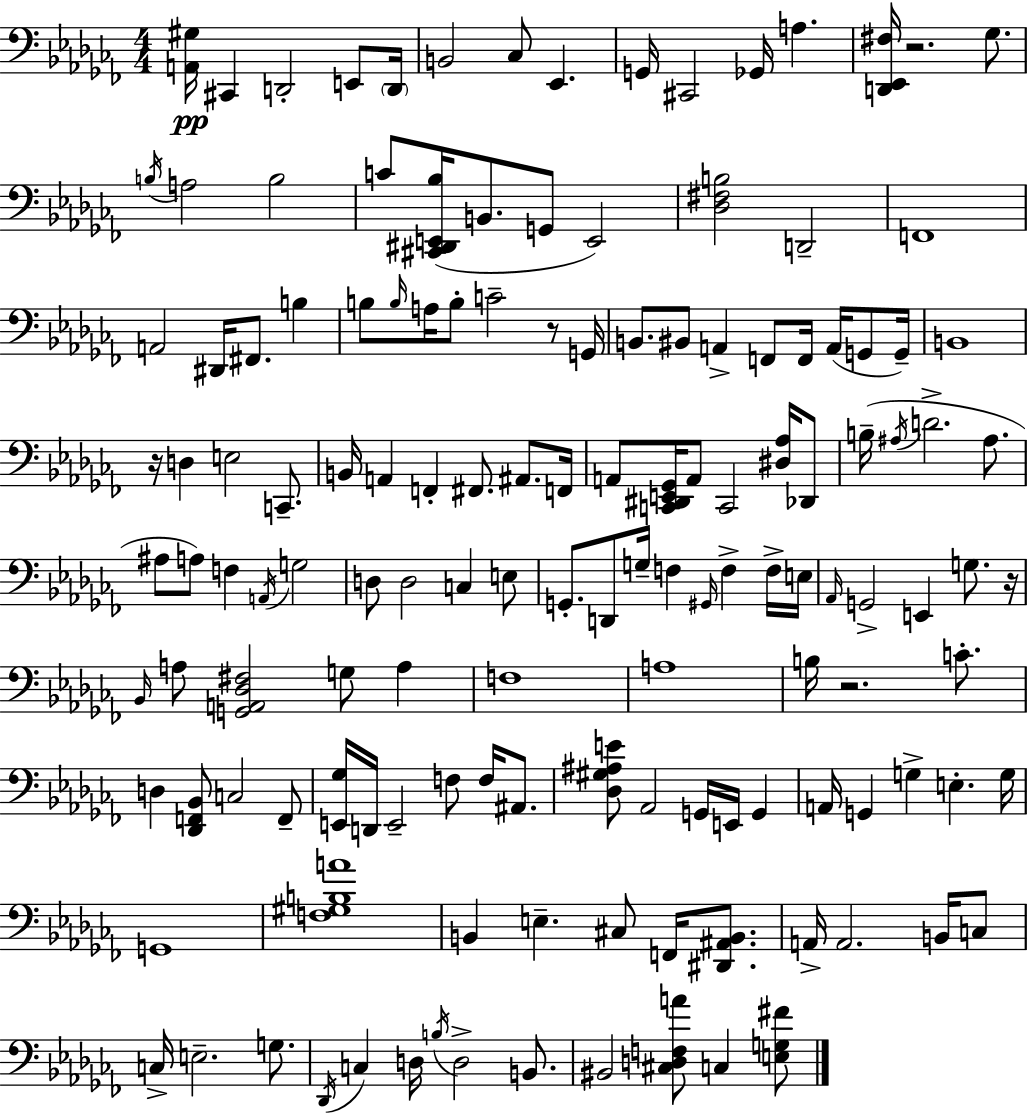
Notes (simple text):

[A2,G#3]/s C#2/q D2/h E2/e D2/s B2/h Cb3/e Eb2/q. G2/s C#2/h Gb2/s A3/q. [D2,Eb2,F#3]/s R/h. Gb3/e. {B3/s} A3/h B3/h C4/e [C#2,D#2,E2,Bb3]/s B2/e. G2/e E2/h [Db3,F#3,B3]/h D2/h F2/w A2/h D#2/s F#2/e. B3/q B3/e {B3/s} A3/s B3/e C4/h R/e G2/s B2/e. B#2/e A2/q F2/e F2/s A2/s G2/e G2/s B2/w R/s D3/q E3/h C2/e. B2/s A2/q F2/q F#2/e. A#2/e. F2/s A2/e [C2,D#2,E2,Gb2]/s A2/e C2/h [D#3,Ab3]/s Db2/e B3/s {A#3/s} D4/h. A#3/e. A#3/e A3/e F3/q {A2/s} G3/h D3/e D3/h C3/q E3/e G2/e. D2/e G3/s F3/q {G#2/s} F3/q F3/s E3/s {Ab2/s} G2/h E2/q G3/e. R/s {Bb2/s} A3/e [G2,A2,Db3,F#3]/h G3/e A3/q F3/w A3/w B3/s R/h. C4/e. D3/q [Db2,F2,Bb2]/e C3/h F2/e [E2,Gb3]/s D2/s E2/h F3/e F3/s A#2/e. [Db3,G#3,A#3,E4]/e Ab2/h G2/s E2/s G2/q A2/s G2/q G3/q E3/q. G3/s G2/w [F3,G#3,B3,A4]/w B2/q E3/q. C#3/e F2/s [D#2,A#2,B2]/e. A2/s A2/h. B2/s C3/e C3/s E3/h. G3/e. {Db2/s} C3/q D3/s {B3/s} D3/h B2/e. B#2/h [C#3,D3,F3,A4]/e C3/q [E3,G3,F#4]/e